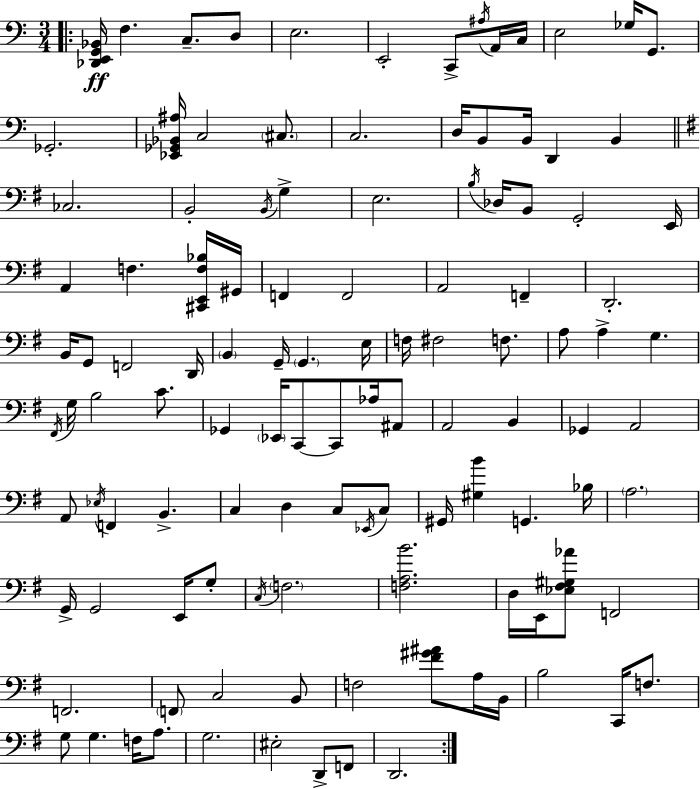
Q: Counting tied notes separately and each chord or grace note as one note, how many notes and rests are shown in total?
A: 115